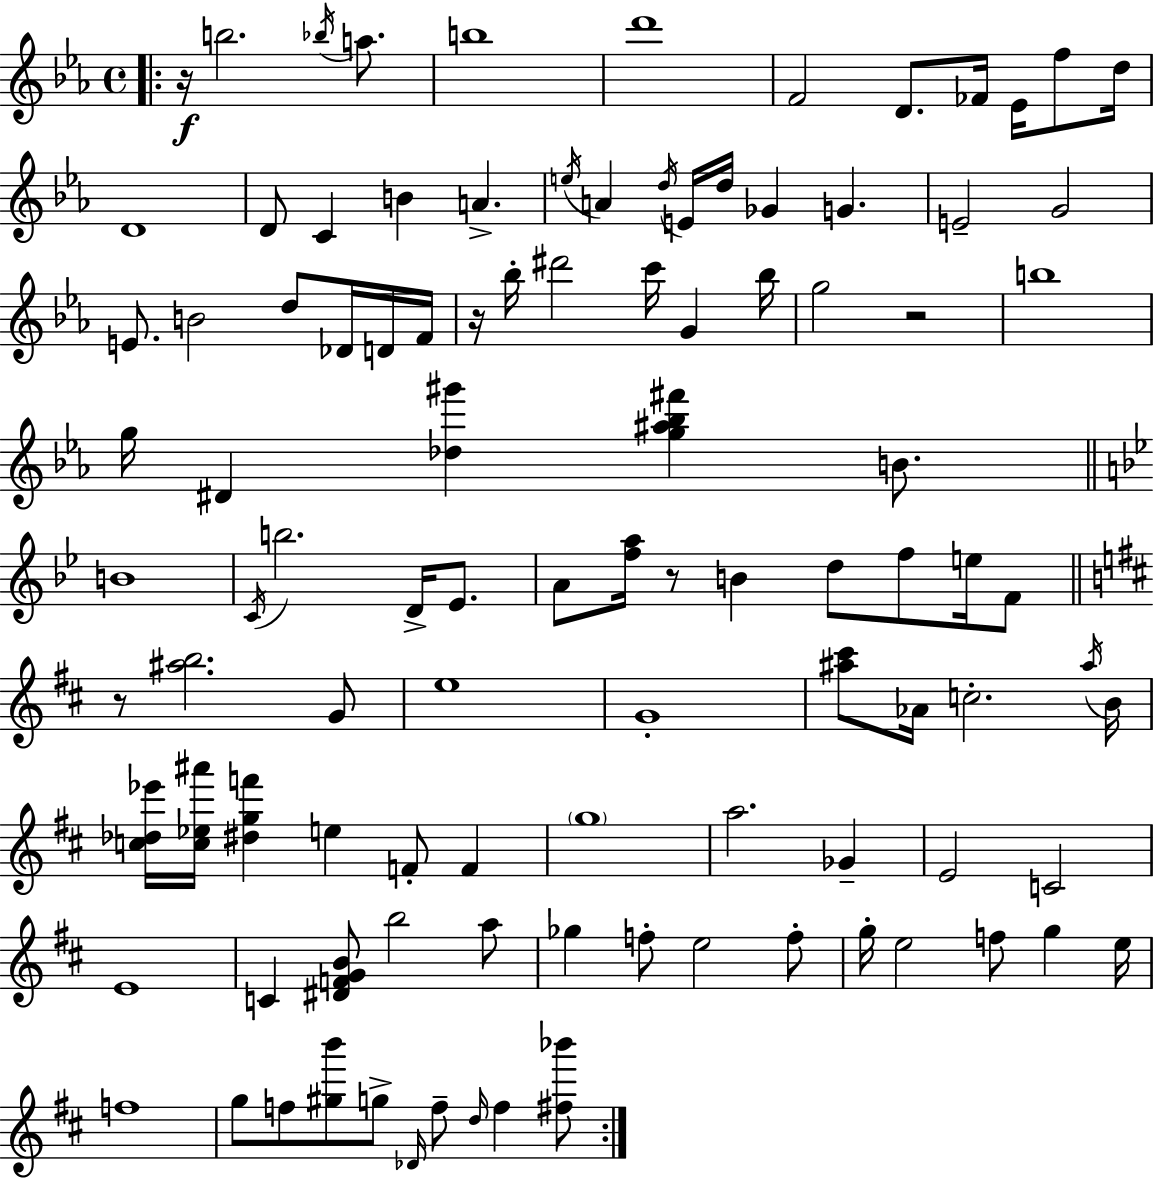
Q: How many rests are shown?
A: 5